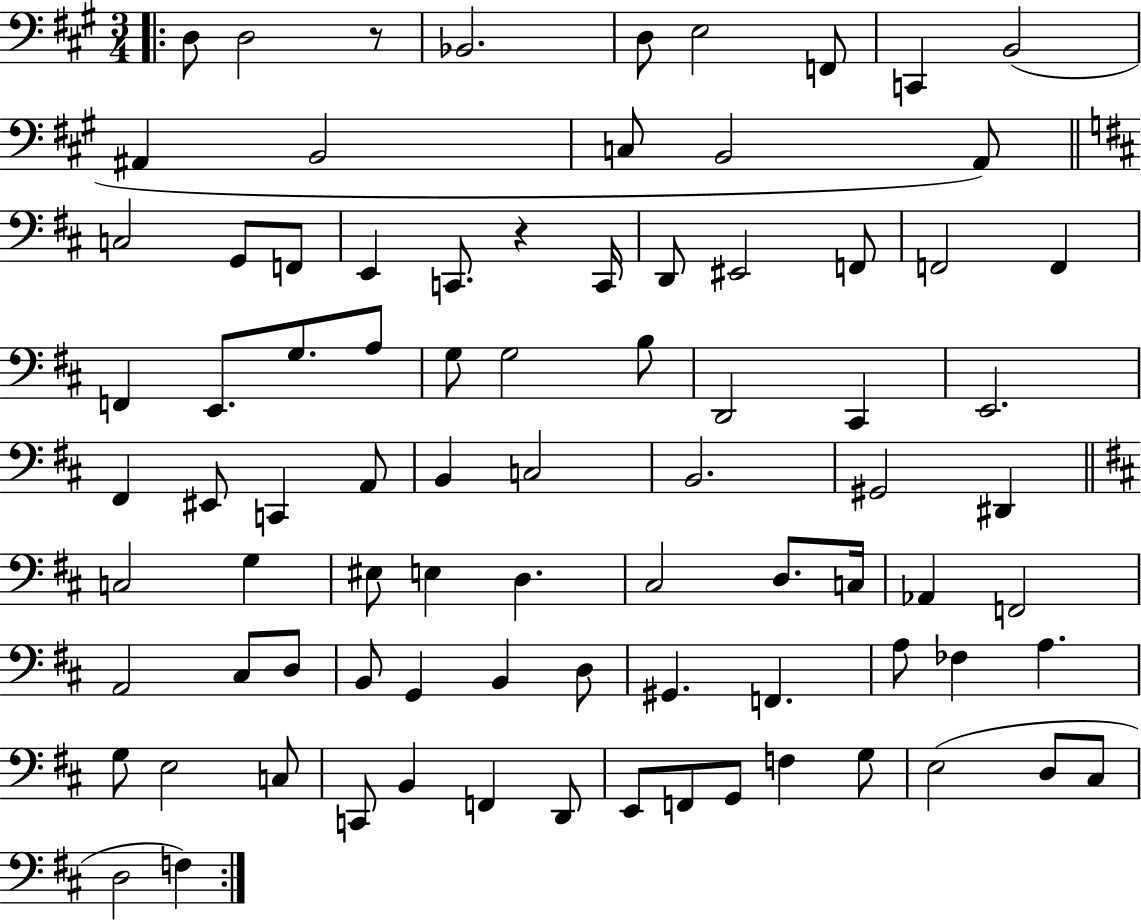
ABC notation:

X:1
T:
M:3/4
L:1/8
K:A clef=bass
|: D, D,4 z | _B,,6 | D, E,4 =F,, | =C,,2 (B,,4 |
^A,,2 B,,4 | =C, B,,4 A,,) ||
K:D clef=bass
=C,4 G,, =F,, | E,,2 =C,,3/2 z2 =C,,/2 | D,, ^E,,4 =F,, | =F,,4 =F,,2 |
=F,,2 E,,3/2 G,3/2 A, | G, G,4 B, | D,,4 C,,2 | E,,6 |
F,,2 ^E,, =C,,2 A,, | B,,2 =C,4 | B,,6 | ^G,,4 ^D,,2 ||
K:D clef=bass
=C,4 G,2 | ^E, =E,2 D,3 | C,4 D,3/2 =C,/2 | _A,,2 =F,,4 |
A,,4 C, D, | B,, G,,2 B,,2 D, | ^G,,3 =F,,3 | A, _F,2 A,3 |
G, E,4 =C, | =C,, B,,2 =F,,2 D,, | E,, =F,, G,, =F,2 G, | (E,4 D, C, |
D,4 =F,2) :|